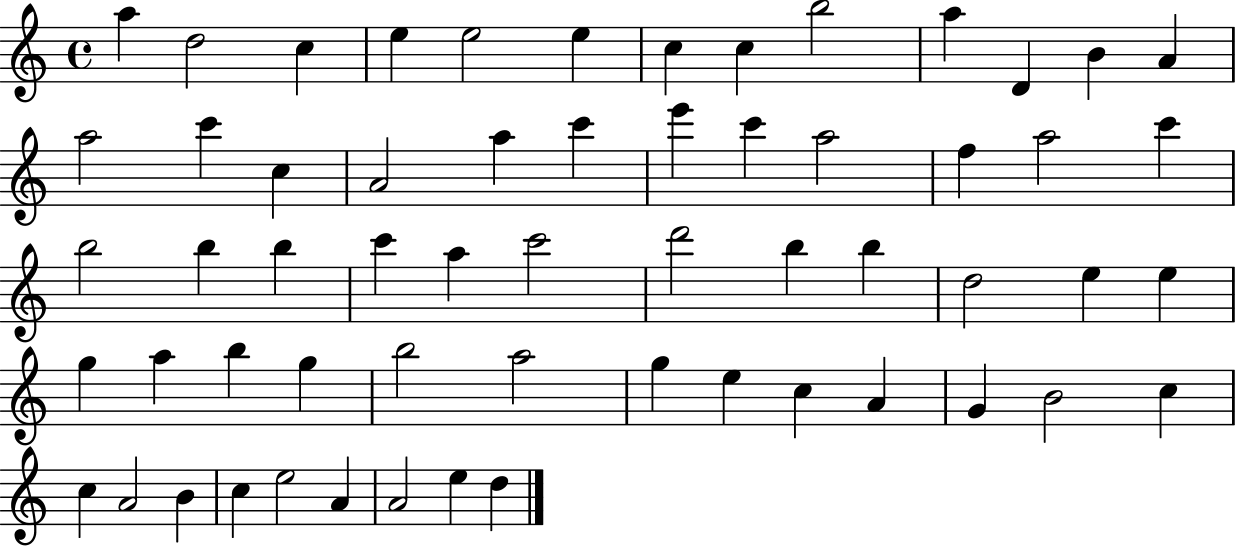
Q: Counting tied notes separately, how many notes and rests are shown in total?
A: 59